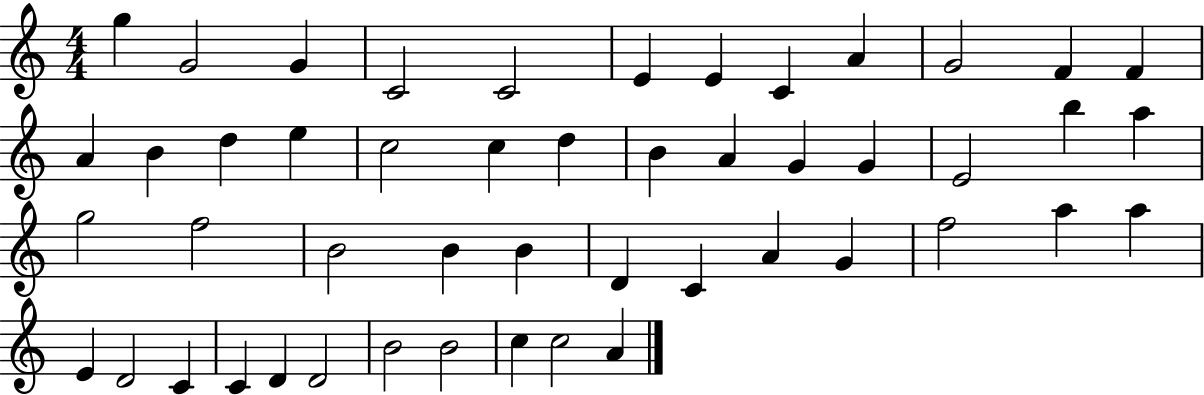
X:1
T:
M:4/4
L:1/8
K:C
g2 G4 G2 | C4 C4 | E2 E2 C2 A2 | G4 F2 F2 |
A2 B2 d2 e2 | c4 c2 d2 | B2 A2 G2 G2 | E4 b2 a2 |
g4 f4 | B4 B2 B2 | D2 C2 A2 G2 | f4 a2 a2 |
E2 D4 C2 | C2 D2 D4 | B4 B4 | c2 c4 A2 |]